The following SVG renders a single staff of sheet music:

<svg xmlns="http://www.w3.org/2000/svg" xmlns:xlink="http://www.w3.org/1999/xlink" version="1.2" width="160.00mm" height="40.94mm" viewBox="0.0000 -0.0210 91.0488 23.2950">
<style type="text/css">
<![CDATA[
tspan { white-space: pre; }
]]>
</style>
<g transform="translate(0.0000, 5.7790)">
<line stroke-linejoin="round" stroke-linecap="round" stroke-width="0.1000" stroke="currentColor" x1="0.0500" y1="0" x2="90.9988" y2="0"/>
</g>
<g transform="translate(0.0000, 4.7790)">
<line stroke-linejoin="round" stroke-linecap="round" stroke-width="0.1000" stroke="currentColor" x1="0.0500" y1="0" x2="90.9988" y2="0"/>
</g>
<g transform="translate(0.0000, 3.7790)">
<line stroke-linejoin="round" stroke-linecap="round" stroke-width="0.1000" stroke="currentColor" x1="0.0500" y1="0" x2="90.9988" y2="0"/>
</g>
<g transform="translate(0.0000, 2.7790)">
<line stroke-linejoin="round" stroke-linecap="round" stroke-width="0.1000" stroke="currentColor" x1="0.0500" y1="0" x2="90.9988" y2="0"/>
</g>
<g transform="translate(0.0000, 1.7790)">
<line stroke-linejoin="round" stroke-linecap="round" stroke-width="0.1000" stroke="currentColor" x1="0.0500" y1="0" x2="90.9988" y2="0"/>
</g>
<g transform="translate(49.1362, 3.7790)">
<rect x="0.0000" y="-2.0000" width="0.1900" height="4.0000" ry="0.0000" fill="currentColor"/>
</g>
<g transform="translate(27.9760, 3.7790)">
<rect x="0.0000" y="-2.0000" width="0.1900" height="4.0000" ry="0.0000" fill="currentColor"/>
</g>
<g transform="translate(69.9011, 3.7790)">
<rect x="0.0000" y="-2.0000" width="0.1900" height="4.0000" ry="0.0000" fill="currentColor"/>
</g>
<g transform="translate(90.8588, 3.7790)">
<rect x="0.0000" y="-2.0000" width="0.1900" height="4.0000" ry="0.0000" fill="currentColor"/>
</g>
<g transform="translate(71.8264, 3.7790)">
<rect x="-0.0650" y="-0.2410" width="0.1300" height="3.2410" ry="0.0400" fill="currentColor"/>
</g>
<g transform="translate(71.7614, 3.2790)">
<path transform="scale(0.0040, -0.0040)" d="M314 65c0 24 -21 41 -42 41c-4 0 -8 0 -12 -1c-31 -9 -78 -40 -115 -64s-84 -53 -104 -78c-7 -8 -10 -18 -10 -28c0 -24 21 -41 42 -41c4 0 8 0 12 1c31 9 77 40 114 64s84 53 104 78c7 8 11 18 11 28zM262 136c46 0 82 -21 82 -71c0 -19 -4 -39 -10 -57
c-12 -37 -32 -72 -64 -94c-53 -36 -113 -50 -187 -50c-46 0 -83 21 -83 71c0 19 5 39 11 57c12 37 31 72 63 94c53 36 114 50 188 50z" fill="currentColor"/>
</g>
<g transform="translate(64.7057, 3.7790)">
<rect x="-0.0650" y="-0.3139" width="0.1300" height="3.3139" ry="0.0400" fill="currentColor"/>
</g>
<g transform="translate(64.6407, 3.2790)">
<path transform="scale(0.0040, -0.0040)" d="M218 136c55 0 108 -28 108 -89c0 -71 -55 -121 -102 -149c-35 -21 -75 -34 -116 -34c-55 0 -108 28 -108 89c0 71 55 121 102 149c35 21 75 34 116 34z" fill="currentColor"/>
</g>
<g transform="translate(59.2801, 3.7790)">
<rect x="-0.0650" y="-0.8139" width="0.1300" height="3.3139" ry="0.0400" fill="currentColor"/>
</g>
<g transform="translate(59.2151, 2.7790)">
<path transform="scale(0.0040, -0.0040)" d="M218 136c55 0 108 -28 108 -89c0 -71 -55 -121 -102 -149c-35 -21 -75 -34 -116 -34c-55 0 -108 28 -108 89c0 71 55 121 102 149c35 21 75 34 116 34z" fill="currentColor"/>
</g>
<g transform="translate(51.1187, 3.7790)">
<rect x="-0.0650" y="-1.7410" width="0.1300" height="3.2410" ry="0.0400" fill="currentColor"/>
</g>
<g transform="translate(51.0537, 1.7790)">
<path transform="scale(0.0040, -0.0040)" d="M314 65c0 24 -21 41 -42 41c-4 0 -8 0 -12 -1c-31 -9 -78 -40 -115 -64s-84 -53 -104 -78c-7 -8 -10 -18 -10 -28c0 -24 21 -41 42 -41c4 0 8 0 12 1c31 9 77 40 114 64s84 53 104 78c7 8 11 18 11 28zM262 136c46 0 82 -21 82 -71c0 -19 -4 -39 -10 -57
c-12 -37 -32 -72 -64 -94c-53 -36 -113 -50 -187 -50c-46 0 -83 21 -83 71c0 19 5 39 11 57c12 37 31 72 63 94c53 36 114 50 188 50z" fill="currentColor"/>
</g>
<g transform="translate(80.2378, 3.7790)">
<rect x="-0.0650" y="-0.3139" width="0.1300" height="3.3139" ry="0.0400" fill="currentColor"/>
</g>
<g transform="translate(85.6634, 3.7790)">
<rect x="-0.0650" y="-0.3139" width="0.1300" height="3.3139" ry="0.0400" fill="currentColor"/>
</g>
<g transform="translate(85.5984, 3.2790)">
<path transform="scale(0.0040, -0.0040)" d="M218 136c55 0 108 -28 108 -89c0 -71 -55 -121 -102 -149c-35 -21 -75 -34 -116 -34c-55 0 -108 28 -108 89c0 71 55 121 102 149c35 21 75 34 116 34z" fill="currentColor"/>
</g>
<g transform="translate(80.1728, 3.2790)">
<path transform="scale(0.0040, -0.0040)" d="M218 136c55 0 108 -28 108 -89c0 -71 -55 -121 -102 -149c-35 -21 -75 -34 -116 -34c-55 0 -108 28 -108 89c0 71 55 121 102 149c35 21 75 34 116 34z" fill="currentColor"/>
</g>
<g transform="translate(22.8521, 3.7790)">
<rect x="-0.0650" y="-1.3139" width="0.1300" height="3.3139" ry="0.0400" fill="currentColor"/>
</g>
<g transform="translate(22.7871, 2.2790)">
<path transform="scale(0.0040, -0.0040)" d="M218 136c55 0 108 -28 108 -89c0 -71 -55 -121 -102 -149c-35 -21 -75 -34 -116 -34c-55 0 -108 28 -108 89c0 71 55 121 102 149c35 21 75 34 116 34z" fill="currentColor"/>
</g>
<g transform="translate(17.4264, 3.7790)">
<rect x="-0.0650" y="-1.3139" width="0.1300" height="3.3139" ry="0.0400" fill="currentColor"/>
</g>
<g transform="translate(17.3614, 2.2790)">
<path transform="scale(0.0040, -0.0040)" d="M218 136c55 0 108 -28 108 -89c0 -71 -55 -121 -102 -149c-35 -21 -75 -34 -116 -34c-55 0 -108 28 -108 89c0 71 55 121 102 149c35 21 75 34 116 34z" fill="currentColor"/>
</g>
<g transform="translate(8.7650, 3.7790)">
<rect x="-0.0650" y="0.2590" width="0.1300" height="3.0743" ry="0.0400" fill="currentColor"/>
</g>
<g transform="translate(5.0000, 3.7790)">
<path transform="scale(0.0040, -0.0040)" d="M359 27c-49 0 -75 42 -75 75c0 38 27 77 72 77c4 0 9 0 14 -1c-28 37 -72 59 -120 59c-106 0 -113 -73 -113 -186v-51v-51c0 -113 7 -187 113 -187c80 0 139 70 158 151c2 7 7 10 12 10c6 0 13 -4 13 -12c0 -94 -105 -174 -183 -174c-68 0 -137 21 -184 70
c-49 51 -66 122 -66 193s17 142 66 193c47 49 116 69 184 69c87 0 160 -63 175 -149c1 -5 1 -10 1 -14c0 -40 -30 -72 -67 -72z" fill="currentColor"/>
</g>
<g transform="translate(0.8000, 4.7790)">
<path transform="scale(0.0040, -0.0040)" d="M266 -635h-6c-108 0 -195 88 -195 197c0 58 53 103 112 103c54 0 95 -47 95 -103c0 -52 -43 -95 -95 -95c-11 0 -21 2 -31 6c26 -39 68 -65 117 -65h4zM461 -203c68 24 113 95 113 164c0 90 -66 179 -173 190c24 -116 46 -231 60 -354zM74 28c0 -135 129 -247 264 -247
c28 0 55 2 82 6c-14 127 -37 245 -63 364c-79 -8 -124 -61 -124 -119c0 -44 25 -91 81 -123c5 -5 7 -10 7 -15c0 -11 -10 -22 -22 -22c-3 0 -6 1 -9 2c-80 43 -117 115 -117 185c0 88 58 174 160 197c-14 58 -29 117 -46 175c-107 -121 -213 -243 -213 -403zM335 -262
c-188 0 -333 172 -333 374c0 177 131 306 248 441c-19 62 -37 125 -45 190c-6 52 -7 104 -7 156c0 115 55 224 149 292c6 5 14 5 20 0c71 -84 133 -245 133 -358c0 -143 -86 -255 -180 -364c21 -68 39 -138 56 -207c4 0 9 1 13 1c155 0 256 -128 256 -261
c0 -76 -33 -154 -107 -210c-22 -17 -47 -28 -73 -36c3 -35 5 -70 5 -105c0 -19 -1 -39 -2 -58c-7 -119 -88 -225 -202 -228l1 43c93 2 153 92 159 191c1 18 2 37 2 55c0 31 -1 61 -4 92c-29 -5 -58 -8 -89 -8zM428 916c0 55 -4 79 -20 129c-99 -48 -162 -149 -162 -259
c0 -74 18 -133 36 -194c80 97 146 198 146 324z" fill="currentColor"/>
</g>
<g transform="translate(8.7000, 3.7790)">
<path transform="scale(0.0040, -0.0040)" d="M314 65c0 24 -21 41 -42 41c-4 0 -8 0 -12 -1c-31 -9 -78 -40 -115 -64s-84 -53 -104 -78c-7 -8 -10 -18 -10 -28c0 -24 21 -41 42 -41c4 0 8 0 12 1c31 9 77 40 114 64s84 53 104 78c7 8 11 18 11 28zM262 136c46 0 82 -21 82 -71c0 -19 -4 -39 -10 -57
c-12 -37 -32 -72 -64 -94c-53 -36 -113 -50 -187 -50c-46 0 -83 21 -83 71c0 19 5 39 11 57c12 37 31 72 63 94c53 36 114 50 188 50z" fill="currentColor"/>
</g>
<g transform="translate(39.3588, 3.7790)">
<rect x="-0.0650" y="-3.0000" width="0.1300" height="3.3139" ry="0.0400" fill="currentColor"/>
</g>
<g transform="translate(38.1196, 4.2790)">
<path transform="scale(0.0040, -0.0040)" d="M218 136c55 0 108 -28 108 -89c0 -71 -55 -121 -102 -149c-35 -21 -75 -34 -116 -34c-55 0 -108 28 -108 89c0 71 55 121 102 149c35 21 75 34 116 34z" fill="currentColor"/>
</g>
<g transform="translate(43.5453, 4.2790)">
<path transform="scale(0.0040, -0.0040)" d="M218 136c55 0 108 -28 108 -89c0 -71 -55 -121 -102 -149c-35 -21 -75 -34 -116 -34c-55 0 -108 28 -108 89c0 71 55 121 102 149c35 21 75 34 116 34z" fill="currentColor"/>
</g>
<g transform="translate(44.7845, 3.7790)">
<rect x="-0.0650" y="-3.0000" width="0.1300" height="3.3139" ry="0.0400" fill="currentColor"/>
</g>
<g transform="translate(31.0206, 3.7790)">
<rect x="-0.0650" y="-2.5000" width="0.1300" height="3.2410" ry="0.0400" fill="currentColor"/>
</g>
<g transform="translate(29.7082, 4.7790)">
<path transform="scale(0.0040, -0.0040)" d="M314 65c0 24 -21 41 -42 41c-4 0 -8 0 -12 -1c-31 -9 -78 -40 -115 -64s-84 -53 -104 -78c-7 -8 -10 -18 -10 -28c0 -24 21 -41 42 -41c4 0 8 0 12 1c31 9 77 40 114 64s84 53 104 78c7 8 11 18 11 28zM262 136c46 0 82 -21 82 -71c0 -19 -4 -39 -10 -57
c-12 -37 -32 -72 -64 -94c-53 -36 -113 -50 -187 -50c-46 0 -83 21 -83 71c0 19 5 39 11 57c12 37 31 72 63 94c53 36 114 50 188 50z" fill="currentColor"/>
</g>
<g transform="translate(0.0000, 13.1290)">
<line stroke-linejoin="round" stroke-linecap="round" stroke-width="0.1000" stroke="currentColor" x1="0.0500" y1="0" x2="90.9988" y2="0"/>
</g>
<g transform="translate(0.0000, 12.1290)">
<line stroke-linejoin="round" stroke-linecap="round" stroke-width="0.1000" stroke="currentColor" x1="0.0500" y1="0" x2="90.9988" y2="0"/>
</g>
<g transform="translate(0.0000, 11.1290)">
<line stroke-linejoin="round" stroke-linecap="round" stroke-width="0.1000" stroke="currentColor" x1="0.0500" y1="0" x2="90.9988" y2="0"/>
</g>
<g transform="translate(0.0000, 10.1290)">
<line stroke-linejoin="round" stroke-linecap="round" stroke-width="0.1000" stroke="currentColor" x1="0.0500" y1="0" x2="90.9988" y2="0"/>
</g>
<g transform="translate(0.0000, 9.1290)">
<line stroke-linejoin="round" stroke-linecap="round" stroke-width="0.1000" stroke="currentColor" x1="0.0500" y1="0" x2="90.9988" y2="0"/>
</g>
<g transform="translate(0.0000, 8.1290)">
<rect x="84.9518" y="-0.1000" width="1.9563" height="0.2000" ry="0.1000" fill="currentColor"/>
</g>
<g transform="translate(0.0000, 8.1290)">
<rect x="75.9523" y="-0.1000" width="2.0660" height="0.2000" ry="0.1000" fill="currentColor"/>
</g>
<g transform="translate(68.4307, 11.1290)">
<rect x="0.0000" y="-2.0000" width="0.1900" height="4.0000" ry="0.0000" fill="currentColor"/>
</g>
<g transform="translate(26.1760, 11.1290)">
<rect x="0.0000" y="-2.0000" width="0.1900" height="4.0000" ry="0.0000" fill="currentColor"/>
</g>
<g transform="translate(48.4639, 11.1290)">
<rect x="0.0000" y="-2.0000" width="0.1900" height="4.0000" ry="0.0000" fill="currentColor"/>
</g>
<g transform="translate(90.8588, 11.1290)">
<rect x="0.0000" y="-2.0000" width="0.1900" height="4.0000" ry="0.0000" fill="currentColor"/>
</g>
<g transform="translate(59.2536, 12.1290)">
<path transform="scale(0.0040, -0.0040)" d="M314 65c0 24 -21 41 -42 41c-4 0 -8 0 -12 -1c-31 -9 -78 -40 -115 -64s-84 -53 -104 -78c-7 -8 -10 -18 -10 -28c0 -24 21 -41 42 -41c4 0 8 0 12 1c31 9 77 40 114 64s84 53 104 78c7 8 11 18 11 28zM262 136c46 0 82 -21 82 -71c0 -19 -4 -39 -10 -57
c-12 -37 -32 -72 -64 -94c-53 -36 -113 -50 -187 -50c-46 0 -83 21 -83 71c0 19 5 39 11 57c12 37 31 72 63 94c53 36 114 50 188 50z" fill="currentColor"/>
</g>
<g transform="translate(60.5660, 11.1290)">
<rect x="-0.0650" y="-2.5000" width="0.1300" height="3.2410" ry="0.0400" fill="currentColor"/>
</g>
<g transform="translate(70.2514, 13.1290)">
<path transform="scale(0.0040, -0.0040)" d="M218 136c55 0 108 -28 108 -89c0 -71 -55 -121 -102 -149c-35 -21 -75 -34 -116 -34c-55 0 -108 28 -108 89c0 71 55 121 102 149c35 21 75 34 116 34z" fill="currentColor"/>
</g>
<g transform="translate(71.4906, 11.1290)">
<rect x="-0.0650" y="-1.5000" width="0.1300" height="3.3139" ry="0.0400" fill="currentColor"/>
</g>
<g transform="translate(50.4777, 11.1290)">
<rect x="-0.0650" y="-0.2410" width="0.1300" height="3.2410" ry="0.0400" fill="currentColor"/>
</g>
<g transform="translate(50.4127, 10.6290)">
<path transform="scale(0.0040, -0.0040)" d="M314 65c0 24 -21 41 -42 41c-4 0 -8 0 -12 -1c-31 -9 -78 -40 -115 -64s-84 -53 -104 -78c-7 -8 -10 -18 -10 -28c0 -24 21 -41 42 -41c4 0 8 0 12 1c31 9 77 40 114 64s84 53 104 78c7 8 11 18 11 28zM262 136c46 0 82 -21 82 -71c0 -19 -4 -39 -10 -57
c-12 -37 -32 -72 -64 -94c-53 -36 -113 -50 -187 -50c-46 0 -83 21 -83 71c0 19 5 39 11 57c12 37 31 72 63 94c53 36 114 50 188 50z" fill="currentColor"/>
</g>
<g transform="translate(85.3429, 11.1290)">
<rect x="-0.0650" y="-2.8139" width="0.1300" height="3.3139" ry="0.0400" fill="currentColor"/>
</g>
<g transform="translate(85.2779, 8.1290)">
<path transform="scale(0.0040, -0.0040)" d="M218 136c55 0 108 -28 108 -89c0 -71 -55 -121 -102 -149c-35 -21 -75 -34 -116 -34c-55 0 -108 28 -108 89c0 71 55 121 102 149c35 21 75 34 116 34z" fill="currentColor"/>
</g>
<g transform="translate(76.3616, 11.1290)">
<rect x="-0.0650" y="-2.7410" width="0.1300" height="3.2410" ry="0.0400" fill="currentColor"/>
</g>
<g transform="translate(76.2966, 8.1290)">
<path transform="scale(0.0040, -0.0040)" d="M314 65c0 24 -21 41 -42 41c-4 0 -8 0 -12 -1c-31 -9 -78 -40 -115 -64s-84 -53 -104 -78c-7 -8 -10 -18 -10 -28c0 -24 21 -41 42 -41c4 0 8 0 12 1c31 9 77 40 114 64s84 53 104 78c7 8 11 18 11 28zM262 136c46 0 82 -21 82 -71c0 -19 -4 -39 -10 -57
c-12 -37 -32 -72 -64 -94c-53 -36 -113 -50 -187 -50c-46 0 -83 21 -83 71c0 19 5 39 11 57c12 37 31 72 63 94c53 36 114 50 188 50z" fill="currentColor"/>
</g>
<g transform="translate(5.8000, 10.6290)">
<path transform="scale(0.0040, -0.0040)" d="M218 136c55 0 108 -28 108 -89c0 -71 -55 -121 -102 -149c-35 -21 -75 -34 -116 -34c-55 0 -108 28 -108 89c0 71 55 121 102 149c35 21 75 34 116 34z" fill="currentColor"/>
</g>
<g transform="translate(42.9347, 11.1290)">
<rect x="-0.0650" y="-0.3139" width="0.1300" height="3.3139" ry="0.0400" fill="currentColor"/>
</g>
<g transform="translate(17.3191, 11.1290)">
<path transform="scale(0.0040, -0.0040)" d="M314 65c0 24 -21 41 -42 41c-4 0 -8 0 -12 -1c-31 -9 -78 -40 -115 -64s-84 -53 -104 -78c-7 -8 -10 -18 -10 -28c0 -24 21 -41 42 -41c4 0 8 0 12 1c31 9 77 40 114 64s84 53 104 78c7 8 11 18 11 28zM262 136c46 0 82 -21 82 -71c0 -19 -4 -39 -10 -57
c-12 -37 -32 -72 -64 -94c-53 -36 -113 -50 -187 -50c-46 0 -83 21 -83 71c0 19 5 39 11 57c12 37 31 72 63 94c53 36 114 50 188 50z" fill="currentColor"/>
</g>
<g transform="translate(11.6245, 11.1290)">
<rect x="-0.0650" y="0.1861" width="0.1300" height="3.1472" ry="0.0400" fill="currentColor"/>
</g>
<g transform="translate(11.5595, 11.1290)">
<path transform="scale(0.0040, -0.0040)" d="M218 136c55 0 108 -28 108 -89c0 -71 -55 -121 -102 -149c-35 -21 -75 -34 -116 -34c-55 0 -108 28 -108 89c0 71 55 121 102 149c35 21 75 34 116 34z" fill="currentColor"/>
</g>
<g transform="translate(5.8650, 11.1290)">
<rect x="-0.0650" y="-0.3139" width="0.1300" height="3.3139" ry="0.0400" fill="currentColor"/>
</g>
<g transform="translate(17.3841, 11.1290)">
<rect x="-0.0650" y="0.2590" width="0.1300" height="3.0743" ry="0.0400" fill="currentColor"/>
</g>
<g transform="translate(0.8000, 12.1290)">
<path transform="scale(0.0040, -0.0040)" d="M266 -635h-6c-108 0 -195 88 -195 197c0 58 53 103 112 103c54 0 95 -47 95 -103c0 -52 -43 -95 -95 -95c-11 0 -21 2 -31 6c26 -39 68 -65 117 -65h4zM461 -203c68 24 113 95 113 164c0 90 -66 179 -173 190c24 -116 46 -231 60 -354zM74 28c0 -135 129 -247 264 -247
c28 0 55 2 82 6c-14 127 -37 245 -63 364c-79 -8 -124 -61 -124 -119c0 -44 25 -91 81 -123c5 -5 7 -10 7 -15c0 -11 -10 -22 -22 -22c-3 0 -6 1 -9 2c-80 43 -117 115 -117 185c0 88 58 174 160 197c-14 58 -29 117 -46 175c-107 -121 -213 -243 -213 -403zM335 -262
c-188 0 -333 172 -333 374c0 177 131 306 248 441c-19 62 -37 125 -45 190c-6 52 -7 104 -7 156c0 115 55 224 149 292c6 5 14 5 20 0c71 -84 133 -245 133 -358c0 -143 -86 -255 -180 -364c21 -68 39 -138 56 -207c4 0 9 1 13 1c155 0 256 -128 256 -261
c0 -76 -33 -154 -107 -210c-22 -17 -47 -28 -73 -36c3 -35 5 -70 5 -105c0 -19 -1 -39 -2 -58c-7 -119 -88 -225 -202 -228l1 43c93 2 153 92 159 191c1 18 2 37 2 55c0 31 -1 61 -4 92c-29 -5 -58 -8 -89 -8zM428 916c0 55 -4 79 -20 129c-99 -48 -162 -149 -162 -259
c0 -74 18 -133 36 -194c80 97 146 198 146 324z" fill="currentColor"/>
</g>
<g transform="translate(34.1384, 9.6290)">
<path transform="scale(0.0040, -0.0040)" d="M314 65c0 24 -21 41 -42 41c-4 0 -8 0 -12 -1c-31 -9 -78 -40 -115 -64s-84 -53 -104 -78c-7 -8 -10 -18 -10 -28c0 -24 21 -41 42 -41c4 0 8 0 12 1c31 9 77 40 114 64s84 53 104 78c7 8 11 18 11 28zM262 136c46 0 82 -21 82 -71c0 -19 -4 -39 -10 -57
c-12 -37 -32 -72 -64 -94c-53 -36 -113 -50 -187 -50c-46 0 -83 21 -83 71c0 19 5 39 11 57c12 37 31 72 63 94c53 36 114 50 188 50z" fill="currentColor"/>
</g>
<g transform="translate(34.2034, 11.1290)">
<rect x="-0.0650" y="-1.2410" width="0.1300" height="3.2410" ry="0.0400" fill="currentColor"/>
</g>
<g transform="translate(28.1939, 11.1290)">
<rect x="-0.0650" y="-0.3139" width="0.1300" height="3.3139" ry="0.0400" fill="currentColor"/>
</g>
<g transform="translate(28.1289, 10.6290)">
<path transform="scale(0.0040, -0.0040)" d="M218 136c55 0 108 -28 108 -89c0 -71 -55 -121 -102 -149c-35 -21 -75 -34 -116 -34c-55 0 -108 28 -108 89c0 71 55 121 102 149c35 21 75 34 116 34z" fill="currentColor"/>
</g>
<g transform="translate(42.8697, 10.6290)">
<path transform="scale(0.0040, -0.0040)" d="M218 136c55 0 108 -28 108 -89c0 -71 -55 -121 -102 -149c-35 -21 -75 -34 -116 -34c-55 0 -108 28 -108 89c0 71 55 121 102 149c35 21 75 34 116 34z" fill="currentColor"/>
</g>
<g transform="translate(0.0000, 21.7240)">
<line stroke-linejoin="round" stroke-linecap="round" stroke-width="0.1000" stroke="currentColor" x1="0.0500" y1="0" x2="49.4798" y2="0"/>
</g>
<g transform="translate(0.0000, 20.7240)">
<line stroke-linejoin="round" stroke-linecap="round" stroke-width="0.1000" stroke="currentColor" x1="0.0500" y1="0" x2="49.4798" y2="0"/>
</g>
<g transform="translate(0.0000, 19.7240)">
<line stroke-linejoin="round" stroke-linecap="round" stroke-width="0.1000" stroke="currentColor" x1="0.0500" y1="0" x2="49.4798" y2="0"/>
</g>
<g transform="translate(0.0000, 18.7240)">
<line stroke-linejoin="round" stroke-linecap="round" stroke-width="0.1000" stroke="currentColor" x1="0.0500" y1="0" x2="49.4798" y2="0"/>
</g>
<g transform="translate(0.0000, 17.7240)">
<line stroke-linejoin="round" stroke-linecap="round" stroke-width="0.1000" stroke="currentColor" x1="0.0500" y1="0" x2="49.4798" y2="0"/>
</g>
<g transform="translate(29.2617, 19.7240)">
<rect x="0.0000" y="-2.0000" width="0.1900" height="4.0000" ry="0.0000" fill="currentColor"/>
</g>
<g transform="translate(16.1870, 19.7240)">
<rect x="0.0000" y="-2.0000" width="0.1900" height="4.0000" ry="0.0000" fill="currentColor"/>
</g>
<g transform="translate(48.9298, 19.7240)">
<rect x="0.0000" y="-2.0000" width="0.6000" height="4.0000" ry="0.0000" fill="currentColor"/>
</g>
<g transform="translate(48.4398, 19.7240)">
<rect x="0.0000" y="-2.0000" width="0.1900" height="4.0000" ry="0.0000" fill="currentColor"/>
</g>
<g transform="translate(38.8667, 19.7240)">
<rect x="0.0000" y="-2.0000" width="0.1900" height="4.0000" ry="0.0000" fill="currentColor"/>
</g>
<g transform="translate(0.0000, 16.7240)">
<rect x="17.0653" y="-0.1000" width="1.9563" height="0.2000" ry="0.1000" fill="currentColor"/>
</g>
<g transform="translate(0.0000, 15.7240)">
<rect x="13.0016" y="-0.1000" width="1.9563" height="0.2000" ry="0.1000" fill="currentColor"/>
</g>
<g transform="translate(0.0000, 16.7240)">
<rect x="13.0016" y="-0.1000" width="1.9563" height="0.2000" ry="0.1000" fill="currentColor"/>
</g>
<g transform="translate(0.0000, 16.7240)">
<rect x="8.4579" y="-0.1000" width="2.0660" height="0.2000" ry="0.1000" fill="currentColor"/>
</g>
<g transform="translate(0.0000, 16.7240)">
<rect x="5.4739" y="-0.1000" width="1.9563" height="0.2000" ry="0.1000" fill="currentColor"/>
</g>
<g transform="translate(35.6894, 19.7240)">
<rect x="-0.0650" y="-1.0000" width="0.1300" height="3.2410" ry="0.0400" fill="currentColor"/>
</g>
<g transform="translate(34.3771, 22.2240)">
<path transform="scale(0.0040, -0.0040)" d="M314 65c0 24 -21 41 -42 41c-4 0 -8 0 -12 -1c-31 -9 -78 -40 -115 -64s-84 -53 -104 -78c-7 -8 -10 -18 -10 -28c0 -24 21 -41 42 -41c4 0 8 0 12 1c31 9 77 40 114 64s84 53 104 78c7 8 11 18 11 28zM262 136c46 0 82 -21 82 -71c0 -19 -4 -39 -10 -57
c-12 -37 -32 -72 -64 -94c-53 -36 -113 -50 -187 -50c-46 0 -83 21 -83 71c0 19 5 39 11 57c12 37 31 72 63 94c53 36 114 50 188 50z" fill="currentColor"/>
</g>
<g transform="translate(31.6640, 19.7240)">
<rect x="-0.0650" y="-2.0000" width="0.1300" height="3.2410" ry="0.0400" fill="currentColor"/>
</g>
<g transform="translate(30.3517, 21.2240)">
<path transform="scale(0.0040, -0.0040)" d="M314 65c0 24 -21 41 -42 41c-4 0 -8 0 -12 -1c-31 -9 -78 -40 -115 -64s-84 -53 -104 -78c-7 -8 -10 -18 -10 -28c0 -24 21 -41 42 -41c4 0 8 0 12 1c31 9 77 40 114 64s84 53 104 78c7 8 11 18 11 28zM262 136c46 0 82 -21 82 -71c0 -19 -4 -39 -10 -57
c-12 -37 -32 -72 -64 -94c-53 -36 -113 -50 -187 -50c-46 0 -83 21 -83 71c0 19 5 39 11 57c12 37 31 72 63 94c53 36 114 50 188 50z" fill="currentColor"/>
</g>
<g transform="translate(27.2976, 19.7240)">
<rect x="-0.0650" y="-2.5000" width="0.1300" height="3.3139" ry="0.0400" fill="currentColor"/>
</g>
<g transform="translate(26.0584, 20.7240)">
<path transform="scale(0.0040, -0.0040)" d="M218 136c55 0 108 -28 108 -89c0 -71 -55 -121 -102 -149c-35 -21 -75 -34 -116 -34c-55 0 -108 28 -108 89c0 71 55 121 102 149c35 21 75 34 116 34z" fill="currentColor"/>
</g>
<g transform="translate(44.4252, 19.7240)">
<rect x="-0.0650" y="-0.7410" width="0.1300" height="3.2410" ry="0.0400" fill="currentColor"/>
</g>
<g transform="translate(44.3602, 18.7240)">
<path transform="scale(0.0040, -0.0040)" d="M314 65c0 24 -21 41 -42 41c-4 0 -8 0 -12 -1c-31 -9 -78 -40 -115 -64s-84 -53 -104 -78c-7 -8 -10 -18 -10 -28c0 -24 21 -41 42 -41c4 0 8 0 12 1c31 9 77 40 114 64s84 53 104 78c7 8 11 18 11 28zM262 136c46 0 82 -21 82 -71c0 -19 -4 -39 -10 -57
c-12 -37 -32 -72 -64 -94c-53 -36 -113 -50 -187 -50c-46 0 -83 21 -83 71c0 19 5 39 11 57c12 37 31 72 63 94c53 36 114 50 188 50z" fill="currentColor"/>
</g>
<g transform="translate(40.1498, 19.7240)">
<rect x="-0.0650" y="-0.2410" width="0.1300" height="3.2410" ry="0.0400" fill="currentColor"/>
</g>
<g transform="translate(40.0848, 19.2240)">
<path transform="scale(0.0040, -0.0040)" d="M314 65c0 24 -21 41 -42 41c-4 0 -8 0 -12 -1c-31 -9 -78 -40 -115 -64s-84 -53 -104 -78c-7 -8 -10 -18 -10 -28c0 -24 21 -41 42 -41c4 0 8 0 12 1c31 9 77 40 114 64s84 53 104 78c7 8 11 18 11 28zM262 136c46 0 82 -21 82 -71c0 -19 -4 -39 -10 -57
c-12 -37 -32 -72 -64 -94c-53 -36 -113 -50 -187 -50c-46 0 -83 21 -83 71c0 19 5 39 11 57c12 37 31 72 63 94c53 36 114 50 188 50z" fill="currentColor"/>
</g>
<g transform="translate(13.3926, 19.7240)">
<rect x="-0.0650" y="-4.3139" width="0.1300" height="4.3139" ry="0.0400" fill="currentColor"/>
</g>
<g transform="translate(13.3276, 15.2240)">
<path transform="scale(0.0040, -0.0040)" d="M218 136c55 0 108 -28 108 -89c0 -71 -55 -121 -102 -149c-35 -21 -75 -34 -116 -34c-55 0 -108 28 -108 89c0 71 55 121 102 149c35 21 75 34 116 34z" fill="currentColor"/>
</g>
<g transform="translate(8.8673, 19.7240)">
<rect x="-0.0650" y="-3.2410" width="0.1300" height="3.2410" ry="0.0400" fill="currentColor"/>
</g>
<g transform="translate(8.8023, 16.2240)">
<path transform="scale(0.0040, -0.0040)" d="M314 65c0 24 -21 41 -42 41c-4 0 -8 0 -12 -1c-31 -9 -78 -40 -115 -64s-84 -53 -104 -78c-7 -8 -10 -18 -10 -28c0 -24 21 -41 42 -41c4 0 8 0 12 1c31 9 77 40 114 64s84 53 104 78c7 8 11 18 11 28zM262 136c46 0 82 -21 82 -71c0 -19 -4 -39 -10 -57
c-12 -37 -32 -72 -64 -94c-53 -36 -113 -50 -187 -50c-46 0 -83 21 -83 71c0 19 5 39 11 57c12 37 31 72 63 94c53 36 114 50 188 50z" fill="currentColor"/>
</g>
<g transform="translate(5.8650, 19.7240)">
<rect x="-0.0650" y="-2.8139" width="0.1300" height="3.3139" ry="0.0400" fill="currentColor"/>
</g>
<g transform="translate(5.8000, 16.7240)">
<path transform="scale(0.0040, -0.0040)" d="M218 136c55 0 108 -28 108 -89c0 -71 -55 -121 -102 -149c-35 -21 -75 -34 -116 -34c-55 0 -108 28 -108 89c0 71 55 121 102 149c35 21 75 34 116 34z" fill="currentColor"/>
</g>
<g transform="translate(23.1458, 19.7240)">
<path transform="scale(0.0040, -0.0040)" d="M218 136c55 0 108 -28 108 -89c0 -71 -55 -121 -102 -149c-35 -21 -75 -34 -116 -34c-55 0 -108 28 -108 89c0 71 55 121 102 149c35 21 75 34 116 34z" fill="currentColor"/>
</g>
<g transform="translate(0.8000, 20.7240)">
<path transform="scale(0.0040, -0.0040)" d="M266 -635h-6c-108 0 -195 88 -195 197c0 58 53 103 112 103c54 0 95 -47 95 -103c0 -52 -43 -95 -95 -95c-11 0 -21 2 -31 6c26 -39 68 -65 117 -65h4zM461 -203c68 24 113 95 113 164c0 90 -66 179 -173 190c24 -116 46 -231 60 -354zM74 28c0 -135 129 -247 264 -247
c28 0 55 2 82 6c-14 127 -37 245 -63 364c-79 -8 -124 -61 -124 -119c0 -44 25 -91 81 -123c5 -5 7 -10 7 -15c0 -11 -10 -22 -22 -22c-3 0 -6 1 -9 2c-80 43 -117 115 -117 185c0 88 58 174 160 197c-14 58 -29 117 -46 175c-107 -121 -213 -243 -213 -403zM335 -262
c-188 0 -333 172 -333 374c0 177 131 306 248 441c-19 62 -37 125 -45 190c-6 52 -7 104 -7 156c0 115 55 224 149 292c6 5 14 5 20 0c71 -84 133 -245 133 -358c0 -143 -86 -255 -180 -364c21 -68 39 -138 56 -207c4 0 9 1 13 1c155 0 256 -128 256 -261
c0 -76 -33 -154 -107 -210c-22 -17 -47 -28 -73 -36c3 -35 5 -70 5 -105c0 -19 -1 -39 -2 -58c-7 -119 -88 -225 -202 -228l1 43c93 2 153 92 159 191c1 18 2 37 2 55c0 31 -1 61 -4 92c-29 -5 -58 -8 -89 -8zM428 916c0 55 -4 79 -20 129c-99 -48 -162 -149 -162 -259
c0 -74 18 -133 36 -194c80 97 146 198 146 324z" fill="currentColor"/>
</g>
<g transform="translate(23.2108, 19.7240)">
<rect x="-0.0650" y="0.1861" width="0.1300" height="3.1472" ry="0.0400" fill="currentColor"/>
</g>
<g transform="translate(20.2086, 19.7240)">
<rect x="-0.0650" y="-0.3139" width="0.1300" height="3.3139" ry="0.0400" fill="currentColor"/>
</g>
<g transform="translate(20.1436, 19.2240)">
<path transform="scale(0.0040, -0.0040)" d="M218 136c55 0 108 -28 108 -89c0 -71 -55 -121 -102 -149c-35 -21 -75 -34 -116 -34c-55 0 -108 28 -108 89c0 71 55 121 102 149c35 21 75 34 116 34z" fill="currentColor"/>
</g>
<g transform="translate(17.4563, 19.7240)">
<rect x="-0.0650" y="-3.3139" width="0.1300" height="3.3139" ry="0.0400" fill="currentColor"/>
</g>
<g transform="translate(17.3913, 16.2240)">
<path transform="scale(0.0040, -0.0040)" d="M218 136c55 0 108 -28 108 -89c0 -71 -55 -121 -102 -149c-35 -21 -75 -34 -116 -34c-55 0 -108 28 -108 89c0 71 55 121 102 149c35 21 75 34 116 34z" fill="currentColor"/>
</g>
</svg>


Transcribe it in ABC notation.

X:1
T:
M:C
L:1/8
K:C
B4 e2 e2 | G4 A2 A2 | f4 d2 c2 | c4 c2 c2 |
c2 B2 B4 | c2 e4 c2 | c4 G4 | E2 a4 a2 |
a2 b4 d'2 | b2 c2 B2 G2 | F4 D4 | c4 d4 |]